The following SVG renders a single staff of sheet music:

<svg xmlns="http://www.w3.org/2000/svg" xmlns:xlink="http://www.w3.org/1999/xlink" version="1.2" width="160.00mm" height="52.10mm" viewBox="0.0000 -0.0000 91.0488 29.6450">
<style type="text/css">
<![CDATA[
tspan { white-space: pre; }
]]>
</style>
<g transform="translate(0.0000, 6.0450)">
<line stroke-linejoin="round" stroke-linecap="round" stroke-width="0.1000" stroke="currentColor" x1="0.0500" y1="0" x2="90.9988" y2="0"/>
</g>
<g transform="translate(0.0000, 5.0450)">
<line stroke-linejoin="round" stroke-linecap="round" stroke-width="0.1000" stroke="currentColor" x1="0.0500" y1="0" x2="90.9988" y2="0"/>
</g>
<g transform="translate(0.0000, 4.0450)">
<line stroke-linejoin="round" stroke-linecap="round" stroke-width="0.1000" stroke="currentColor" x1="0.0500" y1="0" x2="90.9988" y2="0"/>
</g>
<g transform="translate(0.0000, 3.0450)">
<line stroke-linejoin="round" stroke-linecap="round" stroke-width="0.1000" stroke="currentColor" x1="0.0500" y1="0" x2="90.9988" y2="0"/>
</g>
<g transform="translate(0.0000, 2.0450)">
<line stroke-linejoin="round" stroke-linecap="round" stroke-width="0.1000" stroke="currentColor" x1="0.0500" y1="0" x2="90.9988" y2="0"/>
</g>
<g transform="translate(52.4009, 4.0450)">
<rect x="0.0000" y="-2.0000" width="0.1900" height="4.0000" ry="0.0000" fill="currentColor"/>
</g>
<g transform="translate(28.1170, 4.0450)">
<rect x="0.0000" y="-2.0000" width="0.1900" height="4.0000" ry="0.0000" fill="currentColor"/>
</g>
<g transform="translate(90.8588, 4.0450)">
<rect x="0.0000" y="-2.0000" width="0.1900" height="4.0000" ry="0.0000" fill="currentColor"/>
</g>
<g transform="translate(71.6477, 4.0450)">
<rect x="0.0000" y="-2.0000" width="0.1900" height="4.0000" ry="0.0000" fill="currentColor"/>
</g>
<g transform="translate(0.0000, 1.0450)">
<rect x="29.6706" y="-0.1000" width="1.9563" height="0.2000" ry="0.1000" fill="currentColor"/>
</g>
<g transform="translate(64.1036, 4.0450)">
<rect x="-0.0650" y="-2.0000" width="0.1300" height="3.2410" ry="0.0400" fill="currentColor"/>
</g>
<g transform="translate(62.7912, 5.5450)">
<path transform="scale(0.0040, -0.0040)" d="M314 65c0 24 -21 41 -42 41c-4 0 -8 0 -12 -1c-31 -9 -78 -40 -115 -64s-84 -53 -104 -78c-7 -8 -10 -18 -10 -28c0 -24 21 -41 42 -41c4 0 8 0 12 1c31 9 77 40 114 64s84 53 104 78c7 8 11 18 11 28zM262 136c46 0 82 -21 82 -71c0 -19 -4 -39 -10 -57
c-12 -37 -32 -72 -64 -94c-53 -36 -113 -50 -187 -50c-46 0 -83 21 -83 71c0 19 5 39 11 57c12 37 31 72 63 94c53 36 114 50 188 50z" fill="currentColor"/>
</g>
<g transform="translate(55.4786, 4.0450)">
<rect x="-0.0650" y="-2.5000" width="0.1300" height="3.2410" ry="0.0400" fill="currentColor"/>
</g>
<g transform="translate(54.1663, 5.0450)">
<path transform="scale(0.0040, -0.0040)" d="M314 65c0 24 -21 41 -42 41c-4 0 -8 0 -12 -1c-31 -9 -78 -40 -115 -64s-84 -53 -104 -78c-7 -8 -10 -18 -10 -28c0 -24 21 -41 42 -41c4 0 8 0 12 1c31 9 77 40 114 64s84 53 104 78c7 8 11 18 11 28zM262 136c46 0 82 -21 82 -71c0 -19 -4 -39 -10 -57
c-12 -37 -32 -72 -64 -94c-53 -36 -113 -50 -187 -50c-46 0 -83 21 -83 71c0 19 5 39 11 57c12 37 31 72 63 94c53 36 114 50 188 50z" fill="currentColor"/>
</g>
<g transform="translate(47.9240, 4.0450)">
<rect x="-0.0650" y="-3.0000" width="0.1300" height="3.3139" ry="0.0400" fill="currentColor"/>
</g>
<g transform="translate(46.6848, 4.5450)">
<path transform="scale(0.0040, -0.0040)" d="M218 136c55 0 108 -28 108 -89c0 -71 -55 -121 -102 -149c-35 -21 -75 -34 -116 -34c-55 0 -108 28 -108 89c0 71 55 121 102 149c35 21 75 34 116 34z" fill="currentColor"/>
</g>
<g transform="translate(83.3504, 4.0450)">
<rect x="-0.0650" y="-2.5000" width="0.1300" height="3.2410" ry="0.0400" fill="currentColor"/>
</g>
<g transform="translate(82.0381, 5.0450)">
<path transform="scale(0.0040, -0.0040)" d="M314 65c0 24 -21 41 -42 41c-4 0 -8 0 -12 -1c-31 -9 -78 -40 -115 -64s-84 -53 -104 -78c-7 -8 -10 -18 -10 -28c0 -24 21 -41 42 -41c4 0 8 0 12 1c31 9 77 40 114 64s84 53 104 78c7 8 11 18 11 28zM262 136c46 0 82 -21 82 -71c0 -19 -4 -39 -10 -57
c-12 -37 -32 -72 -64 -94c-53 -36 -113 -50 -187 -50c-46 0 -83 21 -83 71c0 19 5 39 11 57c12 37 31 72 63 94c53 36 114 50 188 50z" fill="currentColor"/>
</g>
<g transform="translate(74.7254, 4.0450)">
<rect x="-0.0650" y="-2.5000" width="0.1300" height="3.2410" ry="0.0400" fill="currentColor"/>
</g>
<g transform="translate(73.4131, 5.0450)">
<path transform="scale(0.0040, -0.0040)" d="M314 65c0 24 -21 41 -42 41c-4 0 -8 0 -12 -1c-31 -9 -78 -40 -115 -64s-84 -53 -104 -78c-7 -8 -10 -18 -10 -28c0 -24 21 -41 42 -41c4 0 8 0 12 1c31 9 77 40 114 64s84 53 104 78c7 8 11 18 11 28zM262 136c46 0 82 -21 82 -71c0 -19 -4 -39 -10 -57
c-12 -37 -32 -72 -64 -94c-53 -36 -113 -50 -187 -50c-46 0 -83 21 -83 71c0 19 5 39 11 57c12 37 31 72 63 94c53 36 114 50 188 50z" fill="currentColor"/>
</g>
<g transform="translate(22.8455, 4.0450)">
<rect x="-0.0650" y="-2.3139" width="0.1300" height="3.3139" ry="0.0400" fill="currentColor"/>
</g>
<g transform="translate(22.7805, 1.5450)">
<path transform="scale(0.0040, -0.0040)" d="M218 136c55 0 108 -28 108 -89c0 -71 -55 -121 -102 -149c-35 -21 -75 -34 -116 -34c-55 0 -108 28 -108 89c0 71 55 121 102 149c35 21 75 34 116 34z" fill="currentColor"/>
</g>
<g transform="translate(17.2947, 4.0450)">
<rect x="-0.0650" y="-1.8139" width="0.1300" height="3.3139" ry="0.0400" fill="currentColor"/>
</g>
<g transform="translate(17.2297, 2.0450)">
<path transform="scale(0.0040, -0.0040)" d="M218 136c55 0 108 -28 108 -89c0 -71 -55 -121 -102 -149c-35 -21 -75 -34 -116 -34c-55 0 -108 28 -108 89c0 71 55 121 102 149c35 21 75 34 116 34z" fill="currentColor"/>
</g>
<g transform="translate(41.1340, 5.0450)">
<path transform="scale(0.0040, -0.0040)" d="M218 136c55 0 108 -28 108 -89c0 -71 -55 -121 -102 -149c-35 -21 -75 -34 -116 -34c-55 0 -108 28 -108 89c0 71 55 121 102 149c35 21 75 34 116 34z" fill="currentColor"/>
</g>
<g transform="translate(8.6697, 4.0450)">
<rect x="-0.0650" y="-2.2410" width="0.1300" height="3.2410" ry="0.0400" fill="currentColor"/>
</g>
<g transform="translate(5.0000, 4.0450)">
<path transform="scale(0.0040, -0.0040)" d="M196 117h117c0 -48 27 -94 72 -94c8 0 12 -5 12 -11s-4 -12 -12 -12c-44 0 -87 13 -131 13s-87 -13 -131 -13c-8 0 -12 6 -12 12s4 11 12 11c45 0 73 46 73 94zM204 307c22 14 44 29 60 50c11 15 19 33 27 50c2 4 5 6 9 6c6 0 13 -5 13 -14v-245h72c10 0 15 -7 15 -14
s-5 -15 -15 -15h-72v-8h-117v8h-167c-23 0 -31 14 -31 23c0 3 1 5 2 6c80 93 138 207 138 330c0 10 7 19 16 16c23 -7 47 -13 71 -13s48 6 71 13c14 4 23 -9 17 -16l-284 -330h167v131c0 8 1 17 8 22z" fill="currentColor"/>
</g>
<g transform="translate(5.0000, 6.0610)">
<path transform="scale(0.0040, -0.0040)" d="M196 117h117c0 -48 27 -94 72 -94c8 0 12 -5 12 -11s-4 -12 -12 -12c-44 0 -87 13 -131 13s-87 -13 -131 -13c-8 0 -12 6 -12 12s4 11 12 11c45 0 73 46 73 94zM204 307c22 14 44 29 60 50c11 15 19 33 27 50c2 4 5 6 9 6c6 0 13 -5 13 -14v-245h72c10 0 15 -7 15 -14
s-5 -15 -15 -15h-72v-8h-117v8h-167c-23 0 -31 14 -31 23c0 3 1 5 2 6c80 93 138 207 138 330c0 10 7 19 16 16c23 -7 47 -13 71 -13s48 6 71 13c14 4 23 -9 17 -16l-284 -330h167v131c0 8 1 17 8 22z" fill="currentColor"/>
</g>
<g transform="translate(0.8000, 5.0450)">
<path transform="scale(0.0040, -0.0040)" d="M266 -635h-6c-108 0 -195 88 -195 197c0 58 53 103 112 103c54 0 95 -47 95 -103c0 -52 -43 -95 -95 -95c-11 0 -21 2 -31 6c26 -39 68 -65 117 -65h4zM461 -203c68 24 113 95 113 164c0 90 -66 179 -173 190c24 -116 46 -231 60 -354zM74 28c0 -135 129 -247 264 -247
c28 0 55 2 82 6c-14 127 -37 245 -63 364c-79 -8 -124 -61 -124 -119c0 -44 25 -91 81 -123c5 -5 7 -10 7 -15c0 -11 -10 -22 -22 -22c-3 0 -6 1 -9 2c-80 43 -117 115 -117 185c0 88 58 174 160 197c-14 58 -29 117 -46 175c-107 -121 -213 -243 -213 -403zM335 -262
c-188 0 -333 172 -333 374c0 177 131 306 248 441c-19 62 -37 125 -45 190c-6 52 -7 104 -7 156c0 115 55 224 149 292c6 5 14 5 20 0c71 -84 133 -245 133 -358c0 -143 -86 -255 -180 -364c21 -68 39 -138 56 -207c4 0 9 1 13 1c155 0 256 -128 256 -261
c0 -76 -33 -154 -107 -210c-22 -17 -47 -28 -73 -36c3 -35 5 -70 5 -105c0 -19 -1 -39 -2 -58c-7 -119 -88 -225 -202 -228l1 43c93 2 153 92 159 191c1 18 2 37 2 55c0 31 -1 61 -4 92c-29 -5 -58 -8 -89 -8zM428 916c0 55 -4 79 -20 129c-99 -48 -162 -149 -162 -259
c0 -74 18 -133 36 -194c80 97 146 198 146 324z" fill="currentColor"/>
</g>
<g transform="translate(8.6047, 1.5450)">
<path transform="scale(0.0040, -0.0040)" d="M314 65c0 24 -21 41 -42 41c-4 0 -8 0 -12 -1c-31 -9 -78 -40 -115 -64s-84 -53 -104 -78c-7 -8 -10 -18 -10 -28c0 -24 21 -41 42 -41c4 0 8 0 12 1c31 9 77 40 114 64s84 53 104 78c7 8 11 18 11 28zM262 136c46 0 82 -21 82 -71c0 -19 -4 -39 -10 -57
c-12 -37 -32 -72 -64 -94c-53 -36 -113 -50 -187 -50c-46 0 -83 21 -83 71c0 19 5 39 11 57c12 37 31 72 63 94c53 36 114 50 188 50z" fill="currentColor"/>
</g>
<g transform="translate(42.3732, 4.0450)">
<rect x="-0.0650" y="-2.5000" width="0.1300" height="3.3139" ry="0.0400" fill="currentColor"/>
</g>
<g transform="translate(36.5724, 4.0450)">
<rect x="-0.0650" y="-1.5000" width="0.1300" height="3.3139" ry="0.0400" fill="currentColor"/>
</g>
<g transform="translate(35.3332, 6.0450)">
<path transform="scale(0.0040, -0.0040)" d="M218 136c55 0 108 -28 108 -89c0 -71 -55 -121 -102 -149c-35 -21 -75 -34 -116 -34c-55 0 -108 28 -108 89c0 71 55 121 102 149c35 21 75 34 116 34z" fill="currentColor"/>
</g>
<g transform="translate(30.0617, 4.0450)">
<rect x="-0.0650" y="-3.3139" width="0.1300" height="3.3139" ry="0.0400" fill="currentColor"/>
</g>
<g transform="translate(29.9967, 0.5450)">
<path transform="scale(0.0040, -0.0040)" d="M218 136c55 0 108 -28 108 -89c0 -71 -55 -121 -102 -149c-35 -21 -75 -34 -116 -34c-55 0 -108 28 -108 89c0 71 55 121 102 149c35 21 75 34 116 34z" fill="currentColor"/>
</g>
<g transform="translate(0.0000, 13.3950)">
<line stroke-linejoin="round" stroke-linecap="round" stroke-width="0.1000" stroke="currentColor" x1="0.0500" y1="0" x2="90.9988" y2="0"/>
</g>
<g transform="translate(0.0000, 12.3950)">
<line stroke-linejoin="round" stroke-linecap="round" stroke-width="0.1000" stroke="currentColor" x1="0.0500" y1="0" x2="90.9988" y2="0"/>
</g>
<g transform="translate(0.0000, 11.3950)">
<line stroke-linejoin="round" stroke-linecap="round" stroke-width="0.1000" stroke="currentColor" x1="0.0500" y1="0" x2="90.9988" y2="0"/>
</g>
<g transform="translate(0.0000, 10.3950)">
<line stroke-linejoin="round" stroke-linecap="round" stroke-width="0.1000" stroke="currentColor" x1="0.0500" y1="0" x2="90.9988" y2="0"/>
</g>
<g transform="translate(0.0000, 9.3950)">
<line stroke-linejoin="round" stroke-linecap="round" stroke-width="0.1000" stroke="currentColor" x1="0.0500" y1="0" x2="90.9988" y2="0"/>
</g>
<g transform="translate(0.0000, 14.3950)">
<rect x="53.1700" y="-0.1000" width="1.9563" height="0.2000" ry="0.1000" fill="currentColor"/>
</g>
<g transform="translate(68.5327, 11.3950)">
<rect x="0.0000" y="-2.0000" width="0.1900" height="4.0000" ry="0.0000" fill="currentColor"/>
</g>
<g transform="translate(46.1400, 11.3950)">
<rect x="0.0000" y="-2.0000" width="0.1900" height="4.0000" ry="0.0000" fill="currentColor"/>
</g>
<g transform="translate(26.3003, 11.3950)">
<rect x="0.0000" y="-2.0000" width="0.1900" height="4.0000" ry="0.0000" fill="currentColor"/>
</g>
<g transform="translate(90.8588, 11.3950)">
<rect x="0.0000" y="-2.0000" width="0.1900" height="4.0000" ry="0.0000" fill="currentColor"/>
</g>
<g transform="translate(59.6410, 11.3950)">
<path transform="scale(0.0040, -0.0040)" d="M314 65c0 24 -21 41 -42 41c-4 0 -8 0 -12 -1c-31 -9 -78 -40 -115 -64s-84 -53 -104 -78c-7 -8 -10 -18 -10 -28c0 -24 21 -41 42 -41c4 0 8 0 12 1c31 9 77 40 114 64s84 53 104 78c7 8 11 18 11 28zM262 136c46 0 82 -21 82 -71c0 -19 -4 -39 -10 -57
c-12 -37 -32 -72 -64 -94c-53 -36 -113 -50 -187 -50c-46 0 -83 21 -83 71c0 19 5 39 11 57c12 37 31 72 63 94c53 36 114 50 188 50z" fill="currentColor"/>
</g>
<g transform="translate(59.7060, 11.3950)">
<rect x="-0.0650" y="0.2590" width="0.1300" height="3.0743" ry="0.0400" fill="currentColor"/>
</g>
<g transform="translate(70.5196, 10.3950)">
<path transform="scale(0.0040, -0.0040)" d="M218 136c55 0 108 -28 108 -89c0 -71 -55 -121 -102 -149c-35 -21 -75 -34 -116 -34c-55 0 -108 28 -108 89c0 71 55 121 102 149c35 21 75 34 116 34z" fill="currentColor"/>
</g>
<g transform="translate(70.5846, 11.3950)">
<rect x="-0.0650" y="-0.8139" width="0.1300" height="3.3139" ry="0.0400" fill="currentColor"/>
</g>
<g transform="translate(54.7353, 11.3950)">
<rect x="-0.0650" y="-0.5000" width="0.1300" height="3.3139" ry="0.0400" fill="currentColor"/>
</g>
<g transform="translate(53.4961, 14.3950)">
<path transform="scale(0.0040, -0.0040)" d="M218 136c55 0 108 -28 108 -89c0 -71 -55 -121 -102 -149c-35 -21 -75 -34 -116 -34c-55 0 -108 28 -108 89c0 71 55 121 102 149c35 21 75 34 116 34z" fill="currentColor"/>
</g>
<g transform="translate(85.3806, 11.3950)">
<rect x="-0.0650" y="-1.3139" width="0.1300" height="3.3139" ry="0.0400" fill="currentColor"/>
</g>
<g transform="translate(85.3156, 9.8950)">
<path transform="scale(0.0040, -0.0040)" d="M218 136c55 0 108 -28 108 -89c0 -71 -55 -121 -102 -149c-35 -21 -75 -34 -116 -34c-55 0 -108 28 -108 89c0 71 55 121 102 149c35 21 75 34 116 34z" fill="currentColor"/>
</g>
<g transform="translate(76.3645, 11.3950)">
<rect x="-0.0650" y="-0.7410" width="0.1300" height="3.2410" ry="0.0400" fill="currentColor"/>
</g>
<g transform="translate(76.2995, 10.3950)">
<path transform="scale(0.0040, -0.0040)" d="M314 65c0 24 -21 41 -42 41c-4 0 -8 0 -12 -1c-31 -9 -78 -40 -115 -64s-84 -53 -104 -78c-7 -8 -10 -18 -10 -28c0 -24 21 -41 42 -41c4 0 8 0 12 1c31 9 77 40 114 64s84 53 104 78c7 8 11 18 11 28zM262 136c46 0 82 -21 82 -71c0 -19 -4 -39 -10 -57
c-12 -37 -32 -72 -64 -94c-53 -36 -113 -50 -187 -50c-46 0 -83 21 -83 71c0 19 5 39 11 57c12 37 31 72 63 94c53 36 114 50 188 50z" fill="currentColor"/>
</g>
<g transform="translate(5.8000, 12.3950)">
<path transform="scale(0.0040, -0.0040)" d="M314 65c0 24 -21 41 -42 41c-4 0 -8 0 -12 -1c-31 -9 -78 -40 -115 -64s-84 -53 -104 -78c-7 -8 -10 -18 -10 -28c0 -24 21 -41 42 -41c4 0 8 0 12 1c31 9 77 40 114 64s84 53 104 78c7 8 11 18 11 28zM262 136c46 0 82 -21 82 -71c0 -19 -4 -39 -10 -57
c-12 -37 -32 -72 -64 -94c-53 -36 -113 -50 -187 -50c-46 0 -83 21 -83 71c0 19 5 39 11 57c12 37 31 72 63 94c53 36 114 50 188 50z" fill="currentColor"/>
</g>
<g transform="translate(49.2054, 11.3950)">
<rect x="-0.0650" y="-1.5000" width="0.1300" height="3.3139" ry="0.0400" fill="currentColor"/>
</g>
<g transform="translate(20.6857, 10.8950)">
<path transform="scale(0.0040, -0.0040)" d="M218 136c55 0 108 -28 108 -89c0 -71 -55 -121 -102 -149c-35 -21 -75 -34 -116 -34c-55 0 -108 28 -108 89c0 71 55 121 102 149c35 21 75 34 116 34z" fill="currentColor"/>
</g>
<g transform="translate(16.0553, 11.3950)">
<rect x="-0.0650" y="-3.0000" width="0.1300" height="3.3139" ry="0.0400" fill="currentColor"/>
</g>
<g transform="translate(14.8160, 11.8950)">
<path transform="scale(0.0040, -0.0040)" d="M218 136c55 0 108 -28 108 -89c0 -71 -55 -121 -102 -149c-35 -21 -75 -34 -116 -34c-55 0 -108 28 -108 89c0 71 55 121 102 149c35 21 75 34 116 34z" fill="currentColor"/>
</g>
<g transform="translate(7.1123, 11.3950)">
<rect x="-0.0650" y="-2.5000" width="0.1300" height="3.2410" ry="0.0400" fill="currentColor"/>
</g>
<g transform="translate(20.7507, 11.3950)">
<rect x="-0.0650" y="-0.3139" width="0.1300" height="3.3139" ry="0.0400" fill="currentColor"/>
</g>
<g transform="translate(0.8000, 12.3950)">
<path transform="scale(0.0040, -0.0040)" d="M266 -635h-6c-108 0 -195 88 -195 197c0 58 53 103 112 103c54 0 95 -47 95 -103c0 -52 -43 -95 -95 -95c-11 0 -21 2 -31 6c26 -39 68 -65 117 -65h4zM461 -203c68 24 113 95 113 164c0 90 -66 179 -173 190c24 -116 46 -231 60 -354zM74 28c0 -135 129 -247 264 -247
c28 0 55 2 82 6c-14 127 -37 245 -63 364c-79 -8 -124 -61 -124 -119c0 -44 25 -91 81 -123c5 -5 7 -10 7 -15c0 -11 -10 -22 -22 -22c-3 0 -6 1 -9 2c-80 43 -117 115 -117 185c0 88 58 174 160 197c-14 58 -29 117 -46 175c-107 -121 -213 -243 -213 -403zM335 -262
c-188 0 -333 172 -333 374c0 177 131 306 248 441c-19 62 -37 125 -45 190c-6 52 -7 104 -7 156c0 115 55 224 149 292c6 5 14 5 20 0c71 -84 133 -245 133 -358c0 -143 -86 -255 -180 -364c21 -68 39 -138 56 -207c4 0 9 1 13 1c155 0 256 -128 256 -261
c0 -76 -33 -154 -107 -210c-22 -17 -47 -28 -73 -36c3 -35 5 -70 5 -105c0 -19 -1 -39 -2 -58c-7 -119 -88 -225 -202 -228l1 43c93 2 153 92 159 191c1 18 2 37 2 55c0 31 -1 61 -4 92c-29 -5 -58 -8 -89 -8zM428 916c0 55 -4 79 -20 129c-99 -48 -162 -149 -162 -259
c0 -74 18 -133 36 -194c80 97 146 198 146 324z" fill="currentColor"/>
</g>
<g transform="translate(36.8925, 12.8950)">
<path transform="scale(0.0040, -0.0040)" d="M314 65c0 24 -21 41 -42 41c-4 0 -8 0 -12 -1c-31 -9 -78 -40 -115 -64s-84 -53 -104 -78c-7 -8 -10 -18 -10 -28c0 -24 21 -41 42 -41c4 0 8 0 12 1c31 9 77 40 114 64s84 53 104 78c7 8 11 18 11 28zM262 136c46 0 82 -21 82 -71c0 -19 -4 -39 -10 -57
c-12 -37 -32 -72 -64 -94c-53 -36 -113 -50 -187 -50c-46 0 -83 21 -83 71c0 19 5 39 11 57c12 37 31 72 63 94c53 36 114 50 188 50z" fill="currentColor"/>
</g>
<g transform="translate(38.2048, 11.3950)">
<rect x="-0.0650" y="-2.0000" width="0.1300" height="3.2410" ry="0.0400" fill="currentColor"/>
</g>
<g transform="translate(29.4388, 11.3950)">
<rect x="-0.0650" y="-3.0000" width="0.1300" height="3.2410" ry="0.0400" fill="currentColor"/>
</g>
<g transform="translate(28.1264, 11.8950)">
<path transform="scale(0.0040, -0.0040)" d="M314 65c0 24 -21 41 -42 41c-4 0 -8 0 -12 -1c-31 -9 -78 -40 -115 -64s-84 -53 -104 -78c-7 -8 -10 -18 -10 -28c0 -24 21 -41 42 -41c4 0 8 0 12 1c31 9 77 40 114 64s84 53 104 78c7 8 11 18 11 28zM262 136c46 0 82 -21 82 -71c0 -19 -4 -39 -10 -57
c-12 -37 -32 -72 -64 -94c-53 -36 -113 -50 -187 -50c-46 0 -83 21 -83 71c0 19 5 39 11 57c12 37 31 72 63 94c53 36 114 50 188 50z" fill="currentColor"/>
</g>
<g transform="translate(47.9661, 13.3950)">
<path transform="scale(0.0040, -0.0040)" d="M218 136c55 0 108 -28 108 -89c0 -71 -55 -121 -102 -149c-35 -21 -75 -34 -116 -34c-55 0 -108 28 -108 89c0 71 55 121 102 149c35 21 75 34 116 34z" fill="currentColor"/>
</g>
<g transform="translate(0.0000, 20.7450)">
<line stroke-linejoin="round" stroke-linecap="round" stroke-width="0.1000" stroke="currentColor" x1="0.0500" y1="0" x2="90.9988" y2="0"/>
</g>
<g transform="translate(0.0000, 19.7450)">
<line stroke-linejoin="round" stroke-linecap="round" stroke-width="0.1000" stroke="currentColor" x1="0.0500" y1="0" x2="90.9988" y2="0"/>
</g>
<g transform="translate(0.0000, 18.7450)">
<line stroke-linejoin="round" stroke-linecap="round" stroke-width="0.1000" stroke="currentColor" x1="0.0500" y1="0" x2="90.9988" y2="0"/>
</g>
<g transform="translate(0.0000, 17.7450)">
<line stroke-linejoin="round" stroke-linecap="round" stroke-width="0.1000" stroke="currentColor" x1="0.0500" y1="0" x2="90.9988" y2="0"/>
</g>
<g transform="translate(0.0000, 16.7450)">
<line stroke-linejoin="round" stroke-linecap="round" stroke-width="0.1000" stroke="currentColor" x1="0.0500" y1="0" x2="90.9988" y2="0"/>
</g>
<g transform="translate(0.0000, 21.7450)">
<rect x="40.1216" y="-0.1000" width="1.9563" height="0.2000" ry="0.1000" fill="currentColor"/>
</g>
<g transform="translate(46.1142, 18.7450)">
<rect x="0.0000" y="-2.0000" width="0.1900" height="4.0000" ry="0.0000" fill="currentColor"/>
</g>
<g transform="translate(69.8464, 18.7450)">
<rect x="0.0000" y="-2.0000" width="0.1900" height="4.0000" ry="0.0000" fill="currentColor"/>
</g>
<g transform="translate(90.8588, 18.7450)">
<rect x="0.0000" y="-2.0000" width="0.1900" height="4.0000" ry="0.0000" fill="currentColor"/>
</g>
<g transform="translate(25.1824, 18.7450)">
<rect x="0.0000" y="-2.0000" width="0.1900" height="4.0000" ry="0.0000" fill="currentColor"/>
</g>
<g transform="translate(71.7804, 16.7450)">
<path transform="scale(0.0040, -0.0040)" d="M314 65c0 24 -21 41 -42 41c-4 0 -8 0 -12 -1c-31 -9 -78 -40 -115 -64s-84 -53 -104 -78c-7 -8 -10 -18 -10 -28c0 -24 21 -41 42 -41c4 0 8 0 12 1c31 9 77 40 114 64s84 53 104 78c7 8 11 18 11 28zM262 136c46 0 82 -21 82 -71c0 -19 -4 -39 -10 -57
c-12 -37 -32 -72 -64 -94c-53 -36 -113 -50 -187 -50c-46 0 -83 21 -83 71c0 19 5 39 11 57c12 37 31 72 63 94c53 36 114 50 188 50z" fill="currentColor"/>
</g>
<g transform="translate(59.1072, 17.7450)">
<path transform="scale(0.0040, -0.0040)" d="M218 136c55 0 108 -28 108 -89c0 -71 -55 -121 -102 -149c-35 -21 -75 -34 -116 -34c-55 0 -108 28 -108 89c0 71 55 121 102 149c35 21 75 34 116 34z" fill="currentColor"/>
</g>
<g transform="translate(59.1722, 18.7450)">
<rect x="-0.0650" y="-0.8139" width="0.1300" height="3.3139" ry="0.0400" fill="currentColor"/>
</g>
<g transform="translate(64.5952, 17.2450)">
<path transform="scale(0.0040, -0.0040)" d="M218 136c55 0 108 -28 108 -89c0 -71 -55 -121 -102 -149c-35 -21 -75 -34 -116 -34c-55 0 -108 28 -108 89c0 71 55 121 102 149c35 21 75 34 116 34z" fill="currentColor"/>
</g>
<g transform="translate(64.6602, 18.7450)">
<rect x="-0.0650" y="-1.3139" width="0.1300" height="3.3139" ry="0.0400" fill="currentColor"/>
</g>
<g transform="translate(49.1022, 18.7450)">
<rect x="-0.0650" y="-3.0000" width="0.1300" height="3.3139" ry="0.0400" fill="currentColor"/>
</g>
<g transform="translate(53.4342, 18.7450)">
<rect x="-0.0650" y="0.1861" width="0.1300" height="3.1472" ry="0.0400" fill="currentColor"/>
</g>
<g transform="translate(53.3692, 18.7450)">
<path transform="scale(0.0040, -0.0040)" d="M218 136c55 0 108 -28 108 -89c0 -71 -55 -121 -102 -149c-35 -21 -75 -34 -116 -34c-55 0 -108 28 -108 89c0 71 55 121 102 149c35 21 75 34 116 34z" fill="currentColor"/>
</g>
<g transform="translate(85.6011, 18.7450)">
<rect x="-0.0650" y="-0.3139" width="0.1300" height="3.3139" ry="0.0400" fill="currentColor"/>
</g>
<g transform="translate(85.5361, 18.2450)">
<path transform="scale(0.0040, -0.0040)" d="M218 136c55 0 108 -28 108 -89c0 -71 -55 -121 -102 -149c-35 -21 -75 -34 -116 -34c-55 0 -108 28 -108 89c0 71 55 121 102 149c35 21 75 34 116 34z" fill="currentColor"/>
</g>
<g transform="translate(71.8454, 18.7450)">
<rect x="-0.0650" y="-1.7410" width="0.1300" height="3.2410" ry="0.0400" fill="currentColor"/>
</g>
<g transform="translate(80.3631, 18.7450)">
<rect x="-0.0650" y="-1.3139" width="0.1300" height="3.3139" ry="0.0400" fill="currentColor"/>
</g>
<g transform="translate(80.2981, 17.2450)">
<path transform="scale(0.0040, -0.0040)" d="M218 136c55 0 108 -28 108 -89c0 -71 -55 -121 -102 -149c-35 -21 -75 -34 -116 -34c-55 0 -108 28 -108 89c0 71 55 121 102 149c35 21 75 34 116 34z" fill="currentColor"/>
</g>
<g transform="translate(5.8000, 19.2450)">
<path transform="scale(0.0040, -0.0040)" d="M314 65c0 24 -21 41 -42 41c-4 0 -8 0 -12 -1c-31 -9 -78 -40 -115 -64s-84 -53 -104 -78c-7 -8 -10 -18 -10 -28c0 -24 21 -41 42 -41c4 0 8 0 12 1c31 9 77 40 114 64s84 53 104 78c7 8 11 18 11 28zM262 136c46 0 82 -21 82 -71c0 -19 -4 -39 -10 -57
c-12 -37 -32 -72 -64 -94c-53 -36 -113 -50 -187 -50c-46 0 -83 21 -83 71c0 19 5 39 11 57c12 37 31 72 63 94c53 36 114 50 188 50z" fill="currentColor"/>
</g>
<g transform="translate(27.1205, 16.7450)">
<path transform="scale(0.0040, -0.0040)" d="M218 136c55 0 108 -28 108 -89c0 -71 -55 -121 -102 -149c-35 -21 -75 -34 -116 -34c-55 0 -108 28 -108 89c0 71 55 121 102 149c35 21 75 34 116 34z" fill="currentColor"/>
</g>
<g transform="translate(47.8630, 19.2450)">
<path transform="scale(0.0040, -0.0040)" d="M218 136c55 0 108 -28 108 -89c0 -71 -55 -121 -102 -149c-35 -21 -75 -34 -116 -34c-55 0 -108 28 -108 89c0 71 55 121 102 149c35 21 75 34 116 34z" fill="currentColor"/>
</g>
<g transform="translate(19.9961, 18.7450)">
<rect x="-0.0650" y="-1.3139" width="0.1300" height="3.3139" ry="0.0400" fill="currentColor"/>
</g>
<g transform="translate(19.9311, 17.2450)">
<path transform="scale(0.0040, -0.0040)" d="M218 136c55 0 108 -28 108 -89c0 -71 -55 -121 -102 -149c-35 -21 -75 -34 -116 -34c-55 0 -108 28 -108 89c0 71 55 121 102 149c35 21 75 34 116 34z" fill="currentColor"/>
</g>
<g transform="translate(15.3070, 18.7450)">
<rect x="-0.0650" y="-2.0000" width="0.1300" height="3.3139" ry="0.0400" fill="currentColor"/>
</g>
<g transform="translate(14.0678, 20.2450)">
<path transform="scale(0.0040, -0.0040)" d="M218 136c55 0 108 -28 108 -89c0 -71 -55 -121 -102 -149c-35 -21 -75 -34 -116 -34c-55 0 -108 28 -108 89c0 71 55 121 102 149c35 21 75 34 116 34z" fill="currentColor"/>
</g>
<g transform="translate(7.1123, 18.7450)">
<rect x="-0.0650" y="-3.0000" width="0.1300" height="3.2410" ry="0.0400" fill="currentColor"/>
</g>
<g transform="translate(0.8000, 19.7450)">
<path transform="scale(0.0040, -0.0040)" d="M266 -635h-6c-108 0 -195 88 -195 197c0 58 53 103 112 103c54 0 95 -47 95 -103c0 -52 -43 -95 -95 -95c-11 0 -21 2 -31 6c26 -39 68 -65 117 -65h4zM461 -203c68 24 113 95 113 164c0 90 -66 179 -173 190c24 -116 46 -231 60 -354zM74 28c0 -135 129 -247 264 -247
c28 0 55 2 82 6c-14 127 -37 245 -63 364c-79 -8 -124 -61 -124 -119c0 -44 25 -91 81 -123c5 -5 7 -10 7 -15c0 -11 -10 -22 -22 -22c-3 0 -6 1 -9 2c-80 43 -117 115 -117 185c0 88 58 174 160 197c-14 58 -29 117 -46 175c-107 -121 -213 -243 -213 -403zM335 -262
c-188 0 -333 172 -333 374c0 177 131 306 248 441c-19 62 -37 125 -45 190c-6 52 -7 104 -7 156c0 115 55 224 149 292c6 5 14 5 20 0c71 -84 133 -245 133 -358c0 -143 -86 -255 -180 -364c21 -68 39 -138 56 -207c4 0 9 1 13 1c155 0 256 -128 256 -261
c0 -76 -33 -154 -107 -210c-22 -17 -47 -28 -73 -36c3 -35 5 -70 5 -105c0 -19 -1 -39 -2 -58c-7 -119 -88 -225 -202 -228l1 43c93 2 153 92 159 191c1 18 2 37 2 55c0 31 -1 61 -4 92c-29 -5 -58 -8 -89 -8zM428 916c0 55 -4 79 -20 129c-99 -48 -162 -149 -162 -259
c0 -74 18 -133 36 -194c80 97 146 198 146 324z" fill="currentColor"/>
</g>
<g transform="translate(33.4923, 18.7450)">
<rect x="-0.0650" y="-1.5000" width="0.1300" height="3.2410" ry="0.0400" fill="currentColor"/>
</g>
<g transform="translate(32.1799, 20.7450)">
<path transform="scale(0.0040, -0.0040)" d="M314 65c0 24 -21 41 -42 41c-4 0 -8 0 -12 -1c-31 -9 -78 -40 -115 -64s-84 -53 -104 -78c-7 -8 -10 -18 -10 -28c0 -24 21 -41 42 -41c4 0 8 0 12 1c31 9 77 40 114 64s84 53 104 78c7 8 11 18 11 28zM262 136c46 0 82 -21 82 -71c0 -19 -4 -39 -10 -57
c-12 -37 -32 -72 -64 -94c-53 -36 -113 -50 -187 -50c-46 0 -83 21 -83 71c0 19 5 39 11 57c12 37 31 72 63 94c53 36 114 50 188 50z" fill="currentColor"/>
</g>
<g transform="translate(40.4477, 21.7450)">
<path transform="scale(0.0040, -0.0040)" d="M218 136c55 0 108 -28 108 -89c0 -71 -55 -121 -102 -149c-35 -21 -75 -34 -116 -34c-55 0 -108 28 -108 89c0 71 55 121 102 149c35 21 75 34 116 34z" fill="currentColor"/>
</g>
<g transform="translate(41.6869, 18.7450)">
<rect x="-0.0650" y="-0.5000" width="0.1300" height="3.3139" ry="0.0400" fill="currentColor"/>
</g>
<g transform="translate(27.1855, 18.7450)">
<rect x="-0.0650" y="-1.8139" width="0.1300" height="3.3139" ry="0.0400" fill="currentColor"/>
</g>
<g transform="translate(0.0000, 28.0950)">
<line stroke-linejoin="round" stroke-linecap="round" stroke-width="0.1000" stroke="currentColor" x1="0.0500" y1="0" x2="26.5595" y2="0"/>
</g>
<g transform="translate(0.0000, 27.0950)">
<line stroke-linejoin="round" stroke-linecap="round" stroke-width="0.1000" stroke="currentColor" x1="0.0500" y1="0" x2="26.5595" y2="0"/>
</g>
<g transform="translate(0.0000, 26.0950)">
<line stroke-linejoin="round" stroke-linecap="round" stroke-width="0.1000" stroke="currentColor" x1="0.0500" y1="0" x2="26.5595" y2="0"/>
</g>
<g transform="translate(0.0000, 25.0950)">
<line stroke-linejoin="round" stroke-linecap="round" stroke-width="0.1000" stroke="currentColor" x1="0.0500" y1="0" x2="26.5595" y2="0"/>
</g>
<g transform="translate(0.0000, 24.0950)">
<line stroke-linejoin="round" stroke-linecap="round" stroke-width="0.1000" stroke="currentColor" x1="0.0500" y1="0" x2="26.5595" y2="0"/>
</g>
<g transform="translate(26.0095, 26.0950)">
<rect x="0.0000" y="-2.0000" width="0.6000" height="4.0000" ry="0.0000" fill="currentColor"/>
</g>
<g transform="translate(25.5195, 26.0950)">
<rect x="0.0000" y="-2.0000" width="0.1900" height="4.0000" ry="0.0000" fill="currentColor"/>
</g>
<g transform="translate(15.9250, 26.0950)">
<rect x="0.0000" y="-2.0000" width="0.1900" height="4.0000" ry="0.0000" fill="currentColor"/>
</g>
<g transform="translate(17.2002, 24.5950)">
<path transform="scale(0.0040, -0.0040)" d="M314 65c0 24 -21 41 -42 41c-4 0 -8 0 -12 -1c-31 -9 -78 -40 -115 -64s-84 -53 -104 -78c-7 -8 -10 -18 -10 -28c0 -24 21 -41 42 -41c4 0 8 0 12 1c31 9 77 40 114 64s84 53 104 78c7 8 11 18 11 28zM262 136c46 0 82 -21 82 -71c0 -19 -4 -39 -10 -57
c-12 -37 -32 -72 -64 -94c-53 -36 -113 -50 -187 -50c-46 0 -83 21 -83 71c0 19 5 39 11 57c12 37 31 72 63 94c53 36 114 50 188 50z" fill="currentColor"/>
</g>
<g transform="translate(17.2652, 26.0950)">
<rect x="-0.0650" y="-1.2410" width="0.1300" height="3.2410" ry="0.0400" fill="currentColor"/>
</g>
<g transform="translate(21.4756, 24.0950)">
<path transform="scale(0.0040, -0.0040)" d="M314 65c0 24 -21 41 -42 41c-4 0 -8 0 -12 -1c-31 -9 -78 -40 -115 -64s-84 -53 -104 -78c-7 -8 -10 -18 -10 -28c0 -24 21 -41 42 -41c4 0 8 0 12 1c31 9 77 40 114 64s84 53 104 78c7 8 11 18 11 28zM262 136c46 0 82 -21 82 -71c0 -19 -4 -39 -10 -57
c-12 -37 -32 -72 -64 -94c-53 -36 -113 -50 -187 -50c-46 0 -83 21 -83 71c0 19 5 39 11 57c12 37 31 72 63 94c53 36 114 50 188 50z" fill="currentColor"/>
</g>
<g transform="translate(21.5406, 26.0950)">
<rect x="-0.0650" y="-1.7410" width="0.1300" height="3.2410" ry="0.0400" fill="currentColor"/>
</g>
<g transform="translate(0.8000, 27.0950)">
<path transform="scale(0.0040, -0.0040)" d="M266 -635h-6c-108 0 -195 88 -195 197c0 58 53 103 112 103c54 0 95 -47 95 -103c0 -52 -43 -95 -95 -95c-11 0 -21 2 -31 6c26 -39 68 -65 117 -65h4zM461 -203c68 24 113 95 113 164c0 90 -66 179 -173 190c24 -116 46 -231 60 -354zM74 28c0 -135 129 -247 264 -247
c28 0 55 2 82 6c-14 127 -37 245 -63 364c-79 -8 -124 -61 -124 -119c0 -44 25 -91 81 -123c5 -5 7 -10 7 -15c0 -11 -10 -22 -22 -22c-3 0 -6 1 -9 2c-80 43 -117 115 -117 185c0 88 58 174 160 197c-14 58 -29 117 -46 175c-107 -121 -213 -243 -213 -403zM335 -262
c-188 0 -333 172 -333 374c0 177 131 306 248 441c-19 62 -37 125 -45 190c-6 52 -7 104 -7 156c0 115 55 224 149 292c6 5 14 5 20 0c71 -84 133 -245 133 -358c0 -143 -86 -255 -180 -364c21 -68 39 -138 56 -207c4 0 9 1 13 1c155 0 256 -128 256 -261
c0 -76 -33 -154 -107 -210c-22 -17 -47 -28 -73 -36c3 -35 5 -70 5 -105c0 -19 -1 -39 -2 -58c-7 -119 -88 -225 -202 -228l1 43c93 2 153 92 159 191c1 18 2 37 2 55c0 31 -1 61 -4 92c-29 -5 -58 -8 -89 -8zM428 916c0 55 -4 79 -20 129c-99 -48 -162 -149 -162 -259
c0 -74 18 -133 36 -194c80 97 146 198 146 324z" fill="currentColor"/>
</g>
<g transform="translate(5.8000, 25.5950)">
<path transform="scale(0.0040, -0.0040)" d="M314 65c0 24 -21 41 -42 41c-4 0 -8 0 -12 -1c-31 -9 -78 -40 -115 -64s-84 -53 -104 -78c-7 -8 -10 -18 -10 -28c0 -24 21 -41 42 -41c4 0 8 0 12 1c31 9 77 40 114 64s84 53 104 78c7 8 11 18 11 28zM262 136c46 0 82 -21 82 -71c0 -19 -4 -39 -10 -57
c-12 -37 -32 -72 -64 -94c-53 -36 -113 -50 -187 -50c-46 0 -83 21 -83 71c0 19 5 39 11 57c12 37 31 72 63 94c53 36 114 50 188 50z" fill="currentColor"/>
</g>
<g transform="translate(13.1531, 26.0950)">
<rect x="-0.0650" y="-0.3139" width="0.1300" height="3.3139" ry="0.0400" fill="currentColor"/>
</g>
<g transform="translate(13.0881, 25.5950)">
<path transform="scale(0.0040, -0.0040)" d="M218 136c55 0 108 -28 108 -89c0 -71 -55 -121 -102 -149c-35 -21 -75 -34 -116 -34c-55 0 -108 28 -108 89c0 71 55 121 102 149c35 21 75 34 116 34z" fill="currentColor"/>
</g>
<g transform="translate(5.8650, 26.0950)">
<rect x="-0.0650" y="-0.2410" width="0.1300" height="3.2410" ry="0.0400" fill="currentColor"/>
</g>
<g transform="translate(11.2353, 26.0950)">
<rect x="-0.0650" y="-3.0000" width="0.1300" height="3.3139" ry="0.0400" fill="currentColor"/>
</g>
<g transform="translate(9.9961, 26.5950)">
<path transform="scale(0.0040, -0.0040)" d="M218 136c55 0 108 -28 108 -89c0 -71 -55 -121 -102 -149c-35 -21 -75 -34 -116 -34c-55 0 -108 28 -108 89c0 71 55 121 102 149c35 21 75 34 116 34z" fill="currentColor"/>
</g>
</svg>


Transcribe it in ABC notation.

X:1
T:
M:4/4
L:1/8
K:C
g4 f2 g2 | b2 E2 G2 A2 | G4 F4 | G4 G4 |
G4 A2 c2 | A4 F4 | E2 C2 B4 | d2 d4 e2 |
A4 F2 e2 | f2 E4 C2 | A2 B2 d2 e2 | f4 e2 c2 |
c4 A2 c2 | e4 f4 |]